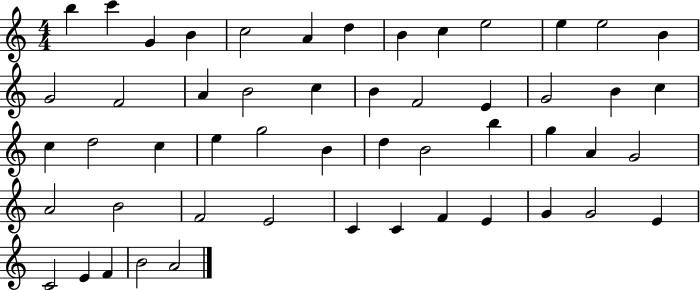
B5/q C6/q G4/q B4/q C5/h A4/q D5/q B4/q C5/q E5/h E5/q E5/h B4/q G4/h F4/h A4/q B4/h C5/q B4/q F4/h E4/q G4/h B4/q C5/q C5/q D5/h C5/q E5/q G5/h B4/q D5/q B4/h B5/q G5/q A4/q G4/h A4/h B4/h F4/h E4/h C4/q C4/q F4/q E4/q G4/q G4/h E4/q C4/h E4/q F4/q B4/h A4/h